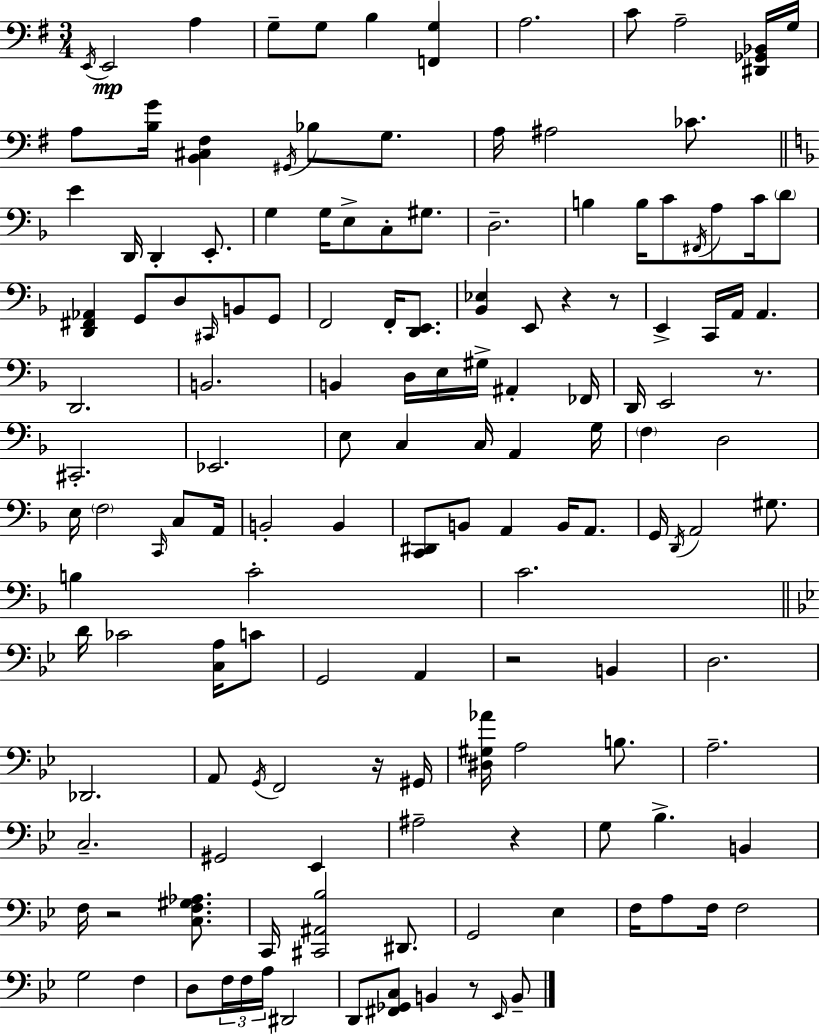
{E2/s} E2/h A3/q G3/e G3/e B3/q [F2,G3]/q A3/h. C4/e A3/h [D#2,Gb2,Bb2]/s G3/s A3/e [B3,G4]/s [B2,C#3,F#3]/q {G#2/s} Bb3/e G3/e. A3/s A#3/h Cb4/e. E4/q D2/s D2/q E2/e. G3/q G3/s E3/e C3/e G#3/e. D3/h. B3/q B3/s C4/e {F#2/s} A3/e C4/s D4/e [D2,F#2,Ab2]/q G2/e D3/e {C#2/s} B2/e G2/e F2/h F2/s [D2,E2]/e. [Bb2,Eb3]/q E2/e R/q R/e E2/q C2/s A2/s A2/q. D2/h. B2/h. B2/q D3/s E3/s G#3/s A#2/q Fb2/s D2/s E2/h R/e. C#2/h. Eb2/h. E3/e C3/q C3/s A2/q G3/s F3/q D3/h E3/s F3/h {C2/s} C3/e A2/s B2/h B2/q [C2,D#2]/e B2/e A2/q B2/s A2/e. G2/s {D2/s} A2/h G#3/e. B3/q C4/h C4/h. D4/s Cb4/h [C3,A3]/s C4/e G2/h A2/q R/h B2/q D3/h. Db2/h. A2/e {G2/s} F2/h R/s G#2/s [D#3,G#3,Ab4]/s A3/h B3/e. A3/h. C3/h. G#2/h Eb2/q A#3/h R/q G3/e Bb3/q. B2/q F3/s R/h [C3,F3,G#3,Ab3]/e. C2/s [C#2,A#2,Bb3]/h D#2/e. G2/h Eb3/q F3/s A3/e F3/s F3/h G3/h F3/q D3/e 3(F3/s F3/s A3/s) D#2/h D2/e [F#2,Gb2,C3]/e B2/q R/e {Eb2/s} B2/e